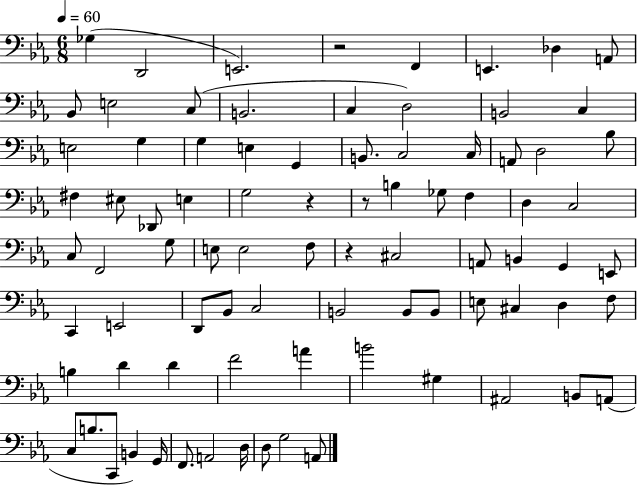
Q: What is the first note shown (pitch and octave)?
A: Gb3